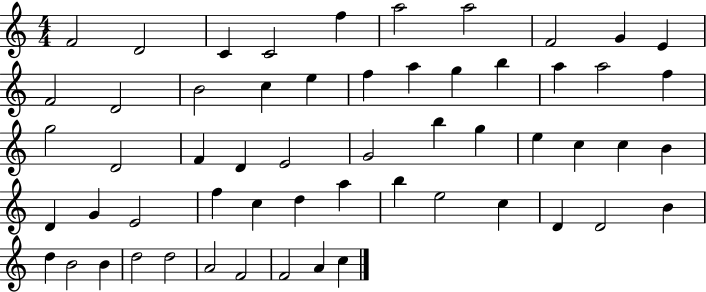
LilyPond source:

{
  \clef treble
  \numericTimeSignature
  \time 4/4
  \key c \major
  f'2 d'2 | c'4 c'2 f''4 | a''2 a''2 | f'2 g'4 e'4 | \break f'2 d'2 | b'2 c''4 e''4 | f''4 a''4 g''4 b''4 | a''4 a''2 f''4 | \break g''2 d'2 | f'4 d'4 e'2 | g'2 b''4 g''4 | e''4 c''4 c''4 b'4 | \break d'4 g'4 e'2 | f''4 c''4 d''4 a''4 | b''4 e''2 c''4 | d'4 d'2 b'4 | \break d''4 b'2 b'4 | d''2 d''2 | a'2 f'2 | f'2 a'4 c''4 | \break \bar "|."
}